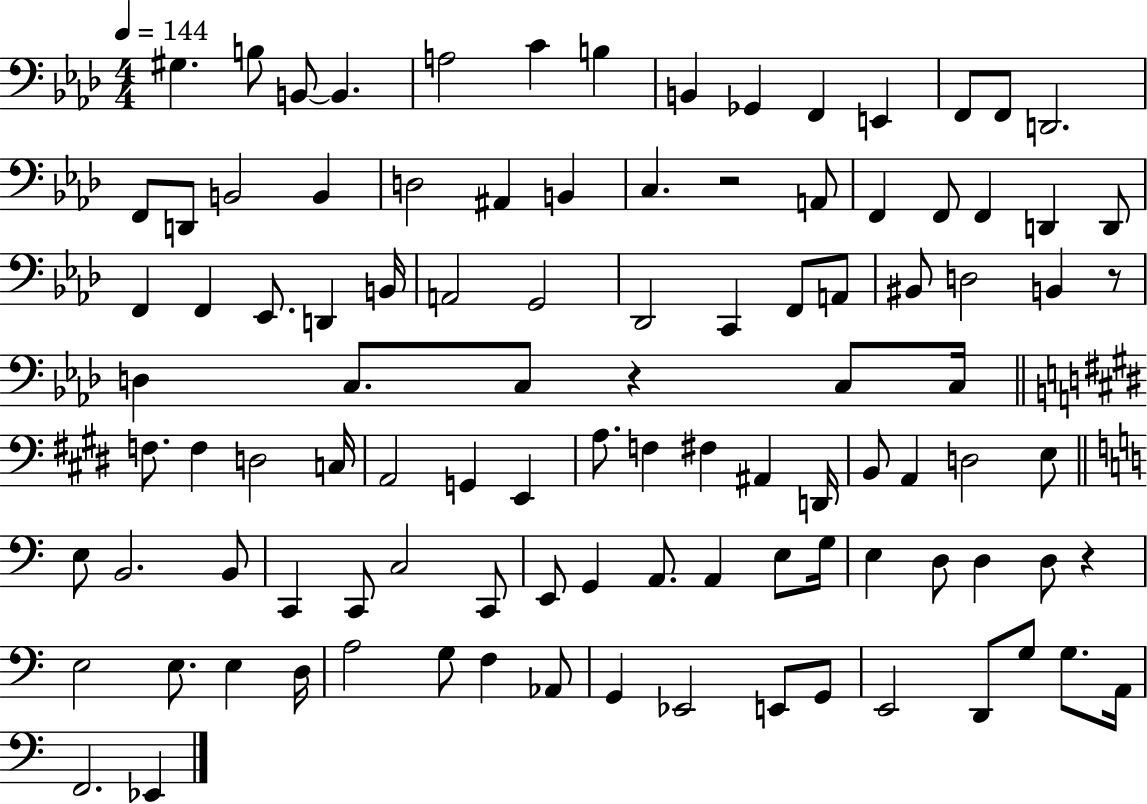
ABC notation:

X:1
T:
M:4/4
L:1/8
Q:1/4=144
K:Ab clef=bass
^G,3 =B, =B,,- =B,,3 | =A,4 C2 =B,2 | =B,,2 _G,,2 F,,2 =E,,2 | F,, F,, =D,,6 |
F,, =D,, =B,,4 =B,,2 | =D,4 ^A,,2 =B,,2 | C,3 z4 =A,, | F,,2 F,, F,,2 =D,,2 =D,, |
F,,2 F,,2 E,,3/2 =D,,2 =B,,/2 | =A,,4 G,,4 | D,,4 C,,2 F,, =A,, | ^B,, =D,4 =B,,2 z |
=D,2 C,3/2 C, z2 C, C,/2 ||
K:E clef=bass
=F,3/2 =F,2 =D,4 =C,/2 | A,,4 =G,,2 E,,2 | A,3/2 =F,2 ^F,2 ^A,,2 =D,,/2 | B,, A,,2 =D,4 E, ||
K:C clef=bass
E, B,,6 B,, | C,,2 C,, C,4 C,, | E,, G,,2 A,,3/2 A,,2 E, G,/2 | E,2 D, D,2 D, z2 |
E,4 E,3/2 E,2 D,/2 | A,4 G, F,2 _A,, | G,,2 _E,,4 =E,, G,, | E,,4 D,, G, G,3/2 A,,/2 |
F,,6 _E,,2 |]